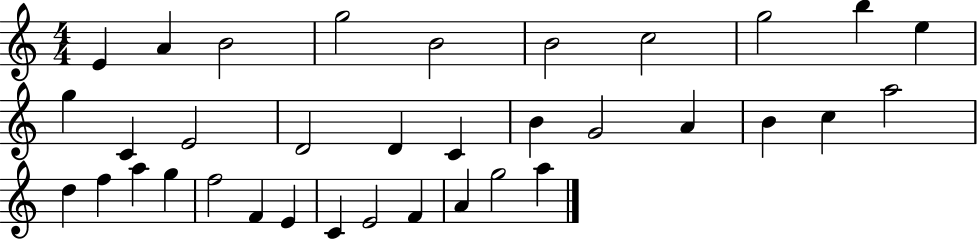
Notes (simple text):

E4/q A4/q B4/h G5/h B4/h B4/h C5/h G5/h B5/q E5/q G5/q C4/q E4/h D4/h D4/q C4/q B4/q G4/h A4/q B4/q C5/q A5/h D5/q F5/q A5/q G5/q F5/h F4/q E4/q C4/q E4/h F4/q A4/q G5/h A5/q